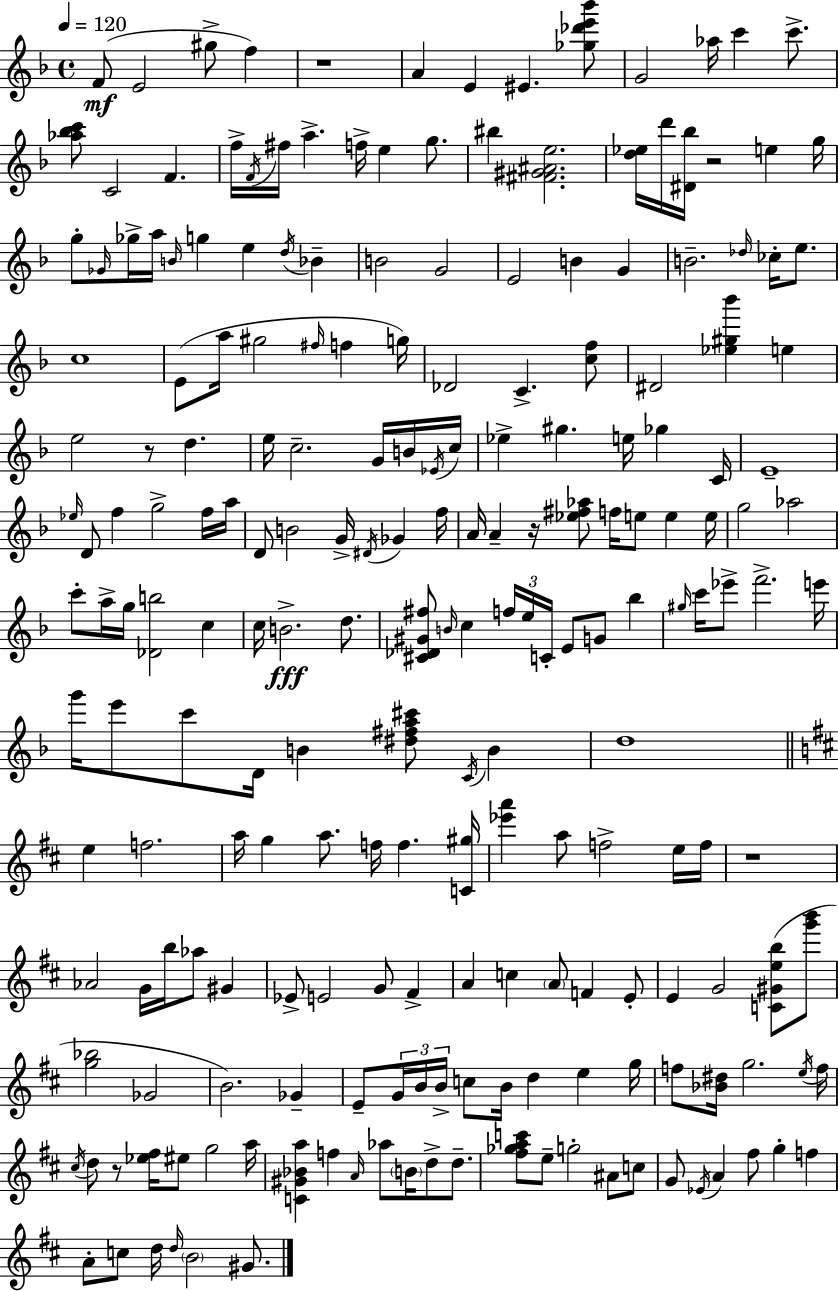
{
  \clef treble
  \time 4/4
  \defaultTimeSignature
  \key f \major
  \tempo 4 = 120
  f'8(\mf e'2 gis''8-> f''4) | r1 | a'4 e'4 eis'4. <ges'' des''' e''' bes'''>8 | g'2 aes''16 c'''4 c'''8.-> | \break <aes'' bes'' c'''>8 c'2 f'4. | f''16-> \acciaccatura { f'16 } fis''16 a''4.-> f''16-> e''4 g''8. | bis''4 <fis' gis' ais' e''>2. | <d'' ees''>16 d'''16 <dis' bes''>16 r2 e''4 g''16 | \break g''8-. \grace { ges'16 } ges''16-> a''16 \grace { b'16 } g''4 e''4 \acciaccatura { d''16 } bes'4-- | b'2 g'2 | e'2 b'4 g'4 | b'2.-- \grace { des''16 } ces''16-. e''8. | \break c''1 | e'8( a''16 gis''2 \grace { fis''16 } f''4 g''16) | des'2 c'4.-> <c'' f''>8 | dis'2 <ees'' gis'' bes'''>4 e''4 | \break e''2 r8 d''4. | e''16 c''2.-- g'16 b'16 \acciaccatura { ees'16 } c''16 | ees''4-> gis''4. e''16 ges''4 c'16 | e'1-- | \break \grace { ees''16 } d'8 f''4 g''2-> f''16 a''16 | d'8 b'2 g'16-> \acciaccatura { dis'16 } ges'4 f''16 | a'16 a'4-- r16 <ees'' fis'' aes''>8 f''16 e''8 e''4 e''16 | g''2 aes''2 | \break c'''8-. a''16-> g''16 <des' b''>2 c''4 | c''16 b'2.->\fff d''8. | <cis' des' gis' fis''>8 \grace { b'16 } c''4 \tuplet 3/2 { f''16 e''16 c'16-. } e'8 g'8 bes''4 | \grace { gis''16 } c'''16 ees'''8-> f'''2.-> e'''16 | \break g'''16 e'''8 c'''8 d'16 b'4 <dis'' fis'' a'' cis'''>8 \acciaccatura { c'16 } b'4 | d''1 | \bar "||" \break \key d \major e''4 f''2. | a''16 g''4 a''8. f''16 f''4. <c' gis''>16 | <ees''' a'''>4 a''8 f''2-> e''16 f''16 | r1 | \break aes'2 g'16 b''16 aes''8 gis'4 | ees'8-> e'2 g'8 fis'4-> | a'4 c''4 \parenthesize a'8 f'4 e'8-. | e'4 g'2 <c' gis' e'' b''>8( <g''' b'''>8 | \break <g'' bes''>2 ges'2 | b'2.) ges'4-- | e'8-- \tuplet 3/2 { g'16 b'16 b'16-> } c''8 b'16 d''4 e''4 g''16 | f''8 <bes' dis''>16 g''2. \acciaccatura { e''16 } f''16 | \break \acciaccatura { cis''16 } d''8 r8 <ees'' fis''>16 eis''8 g''2 a''16 | <c' gis' bes' a''>4 f''4 \grace { a'16 } aes''8 \parenthesize b'16 d''8-> d''8.-- | <fis'' ges'' a'' c'''>8 e''8-- g''2-. ais'8 c''8 | g'8 \acciaccatura { ees'16 } a'4 fis''8 g''4-. f''4 | \break a'8-. c''8 d''16 \grace { d''16 } \parenthesize b'2 gis'8. | \bar "|."
}